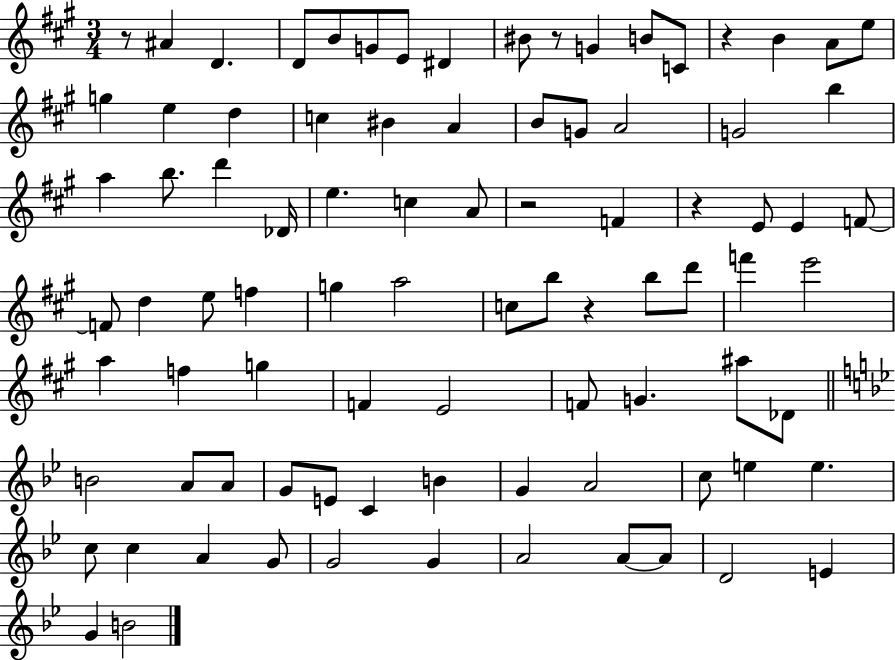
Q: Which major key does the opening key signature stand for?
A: A major